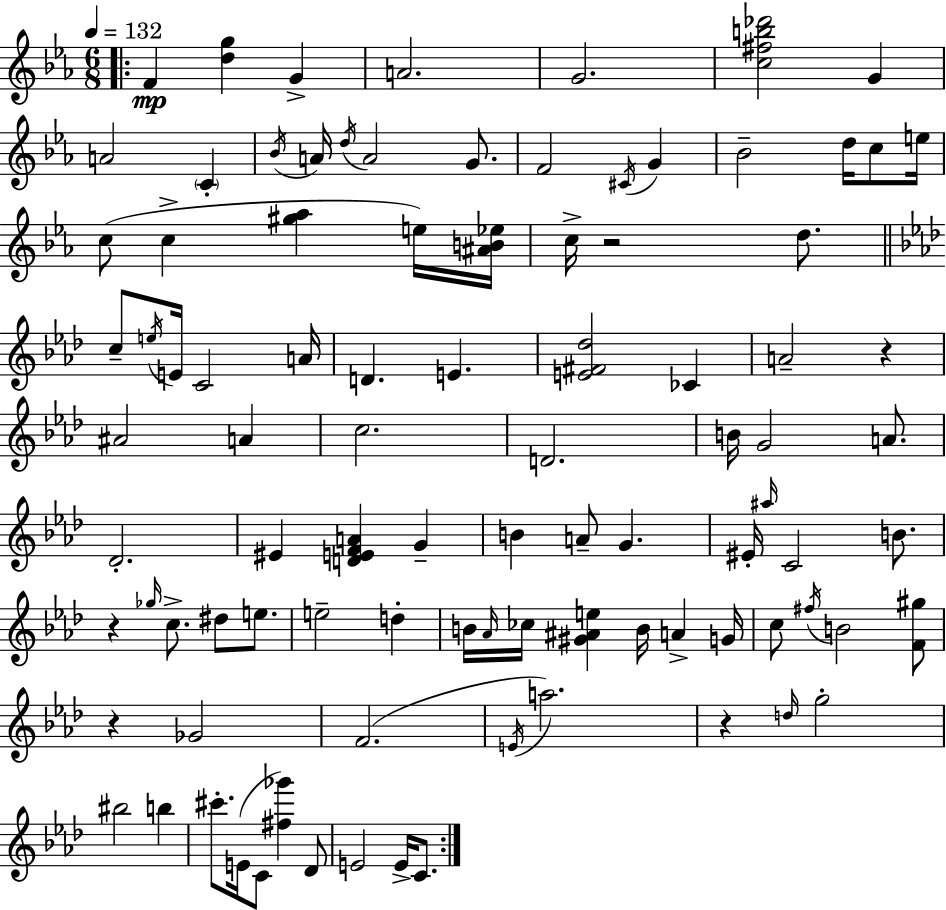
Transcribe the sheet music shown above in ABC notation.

X:1
T:
M:6/8
L:1/8
Q:1/4=132
K:Eb
|: !mp!F2 [dg]2 !accent!G2 | =A6 | G6 | [c^f=b_d']4 G2 |
=A4 .C2 | {/B/2} =A/2 {/d/2} =A4 G3/2 | F4 {/^C/2} G2 | !tenuto!B4 d/2 c =e/2 |
(c !accent!c2 [^ga]2 =e/2) [^A=B_e]/2 | !accent!c/2 z4 d3/2 ||
K:Ab
!tenuto!c {/=e/2} =E/2 C4 =A/2 | =D3 =E3 | [=E^Fd]4 _C2 | !tenuto!=A4 z2 |
^A4 =A2 | c6 | =D6 | =B/2 G4 =A3/2 |
.D6 | ^E2 [=D=EF=A]2 !tenuto!G2 | =B2 !tenuto!=A G3 | .^E/2 {^a/2} C4 =B3/2 |
z2 {_g/2} !accent!c3/2 ^d =e3/2 | !tenuto!=e4 .=d2 | =B/2 {A/2} _c/2 [^G^A=e]2 =B/2 !accent!=A2 =G/2 | c {/^f/2} =B4 [=F^g] |
z2 _G4 | (F6 | {/=E/2} =a6) | z2 {=d/2} .g4 |
^b4 =b2 | .^c'3/2 (=E/2 =C [^f_g']2) D | =E4 !accent!=E/2 C3/2 :|